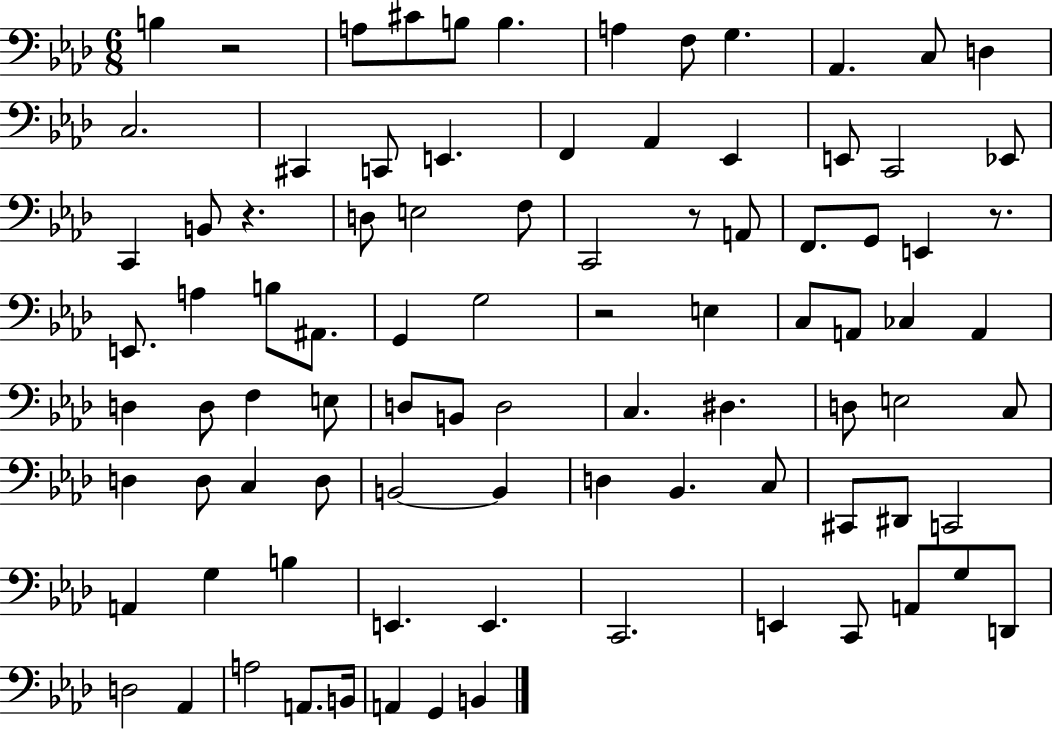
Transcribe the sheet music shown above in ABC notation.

X:1
T:
M:6/8
L:1/8
K:Ab clef=bass
=B,2 z4 | =A, ^C =B, =B,3 | =A,2 F, G,3 | A,,3 C, =D,2 |
C,6 | ^C,,2 =C,, =E,,3 | F,,2 A,,2 E,,2 | =E,, C,,4 _E,, |
C,,2 =B,, z3 | =D, =E,4 F, | C,,4 z =A,, | F,,3/2 G,, =E,,2 z3/2 |
=E,,3/2 =A,2 =B, ^A,,3/2 | G,,2 G,4 | z4 =E,2 | C, =A,, _C,2 =A,,2 |
=D,2 =D, F,2 =E, | =D, =B,, =D,4 | C,3 ^D,3 | =D, =E,4 C, |
=D,2 =D, C,2 =D, | =B,,4- =B,,2 | =D,2 B,,3 C, | ^C,, ^D,, =C,,4 |
=A,,2 G,2 =B,2 | =E,,3 =E,,3 | C,,6 | =E,,2 C,, =A,, G, =D,, |
=D,4 A,,2 | =A,4 =A,,3/2 =B,,/2 | =A,,2 G,,2 =B,,2 |]